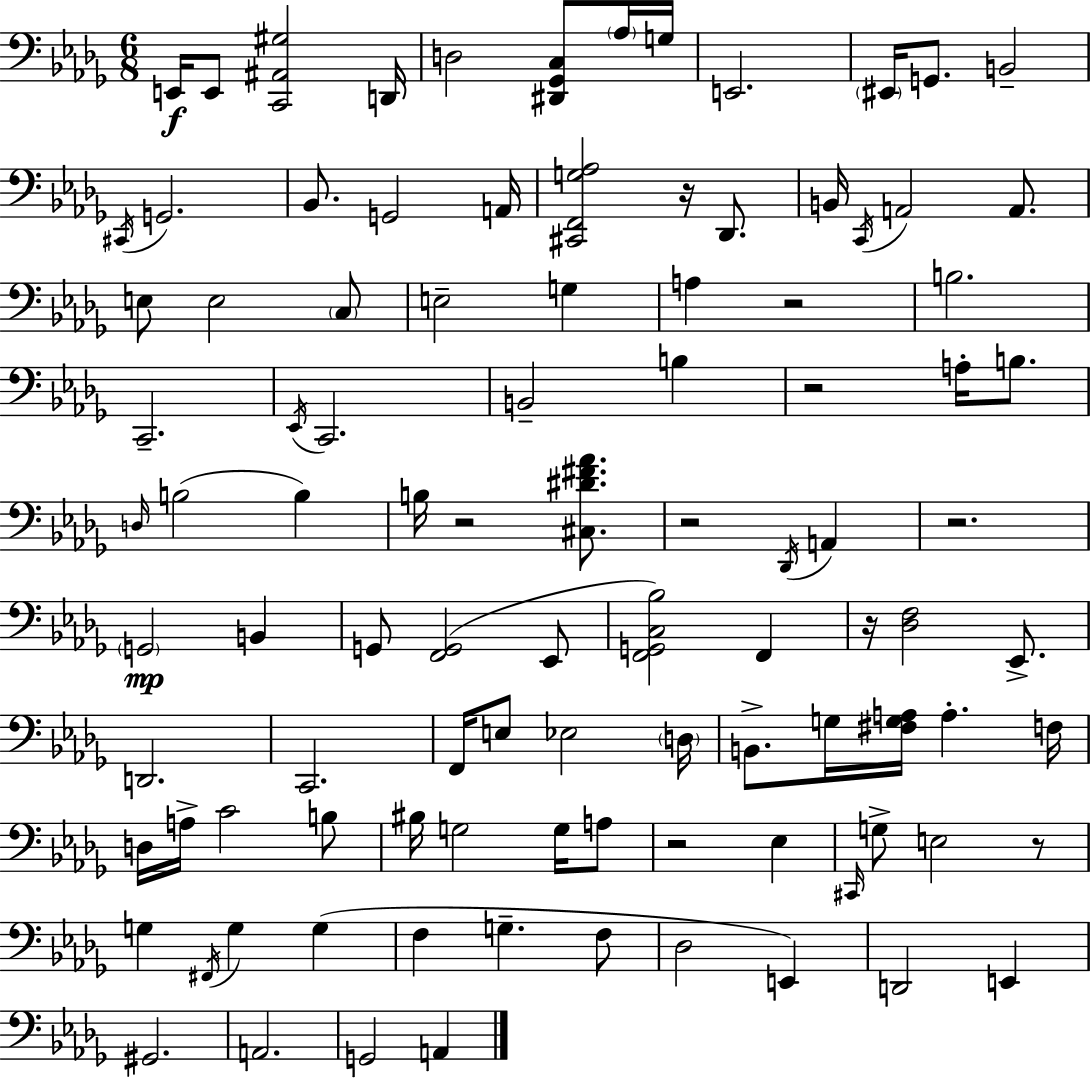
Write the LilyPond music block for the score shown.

{
  \clef bass
  \numericTimeSignature
  \time 6/8
  \key bes \minor
  e,16\f e,8 <c, ais, gis>2 d,16 | d2 <dis, ges, c>8 \parenthesize aes16 g16 | e,2. | \parenthesize eis,16 g,8. b,2-- | \break \acciaccatura { cis,16 } g,2. | bes,8. g,2 a,16 | <cis, f, g aes>2 r16 des,8. | b,16 \acciaccatura { c,16 } a,2 a,8. | \break e8 e2 \parenthesize c8 | e2-- g4 | a4 r2 | b2. | \break c,2.-- | \acciaccatura { ees,16 } c,2. | b,2-- b4 | r2 a16-. b8. | \break \grace { d16 }( b2 b4) | b16 r2 <cis dis' fis' aes'>8. | r2 \acciaccatura { des,16 } a,4 | r2. | \break \parenthesize g,2\mp b,4 | g,8 <f, g,>2( ees,8 | <f, g, c bes>2) f,4 | r16 <des f>2 ees,8.-> | \break d,2. | c,2. | f,16 e8 ees2 \parenthesize d16 | b,8.-> g16 <fis g a>16 a4.-. f16 | \break d16 a16-> c'2 b8 | bis16 g2 g16 a8 | r2 ees4 | \grace { cis,16 } g8-> e2 r8 | \break g4 \acciaccatura { fis,16 } g4 g4( | f4 g4.-- f8 | des2 e,4) | d,2 e,4 | \break gis,2. | a,2. | g,2 a,4 | \bar "|."
}